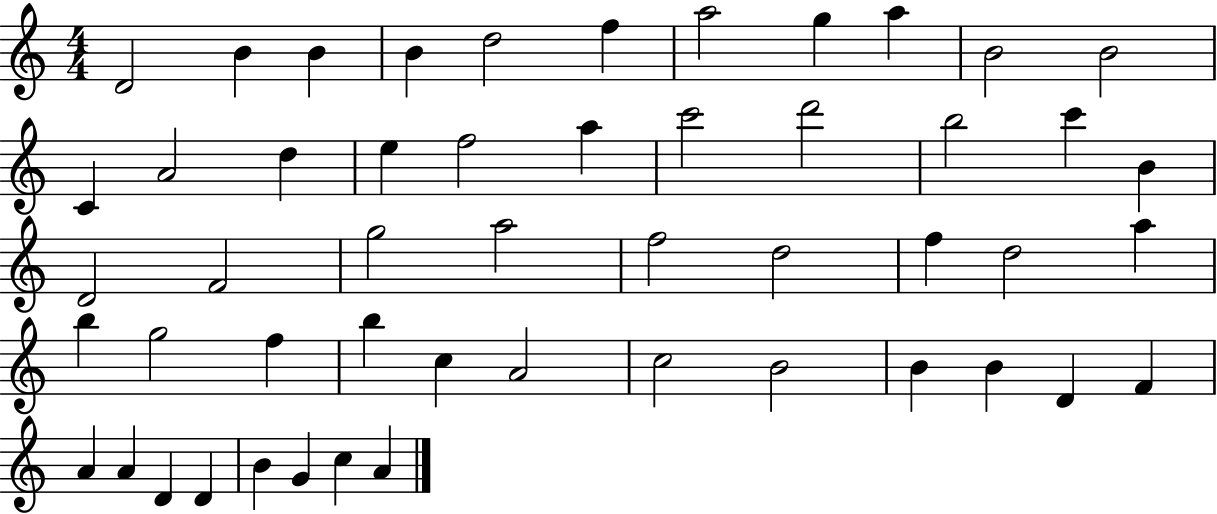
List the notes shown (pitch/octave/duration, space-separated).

D4/h B4/q B4/q B4/q D5/h F5/q A5/h G5/q A5/q B4/h B4/h C4/q A4/h D5/q E5/q F5/h A5/q C6/h D6/h B5/h C6/q B4/q D4/h F4/h G5/h A5/h F5/h D5/h F5/q D5/h A5/q B5/q G5/h F5/q B5/q C5/q A4/h C5/h B4/h B4/q B4/q D4/q F4/q A4/q A4/q D4/q D4/q B4/q G4/q C5/q A4/q